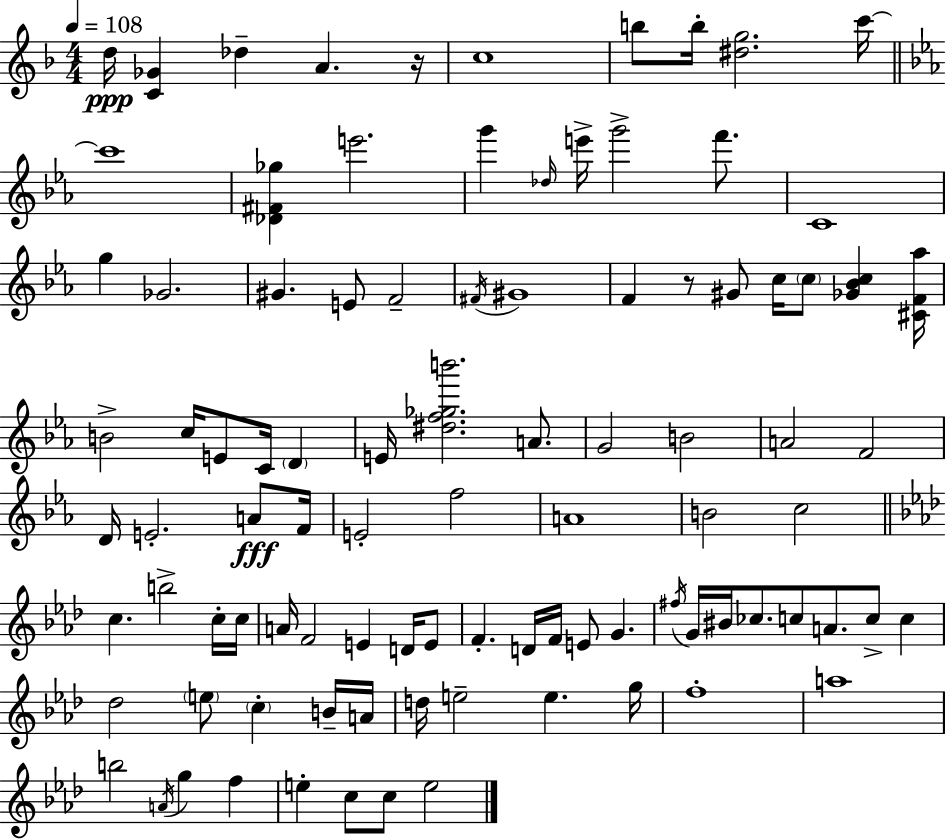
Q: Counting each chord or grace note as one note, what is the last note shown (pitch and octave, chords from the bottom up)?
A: E5